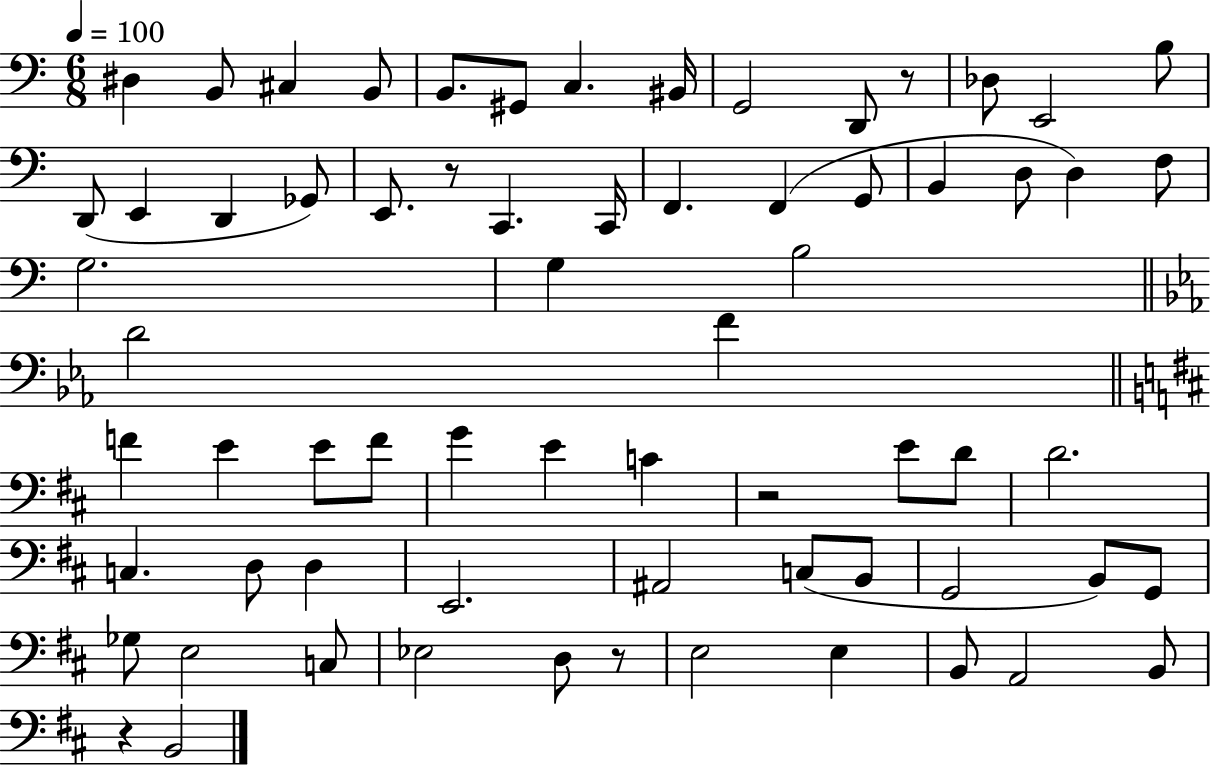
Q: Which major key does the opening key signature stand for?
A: C major